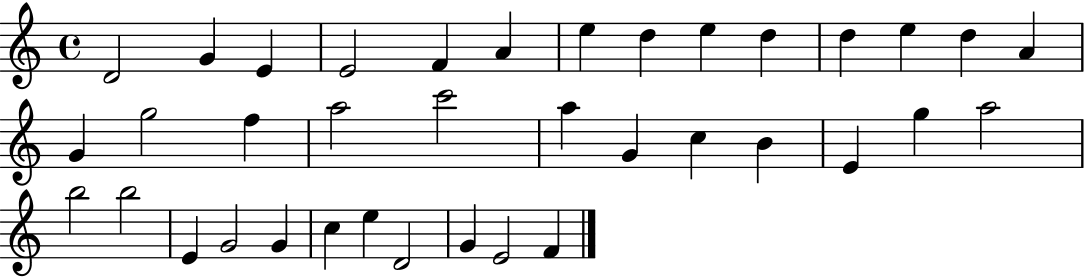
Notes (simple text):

D4/h G4/q E4/q E4/h F4/q A4/q E5/q D5/q E5/q D5/q D5/q E5/q D5/q A4/q G4/q G5/h F5/q A5/h C6/h A5/q G4/q C5/q B4/q E4/q G5/q A5/h B5/h B5/h E4/q G4/h G4/q C5/q E5/q D4/h G4/q E4/h F4/q